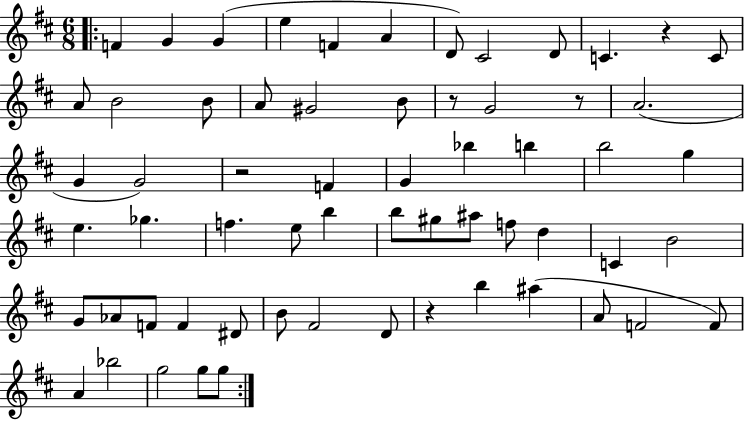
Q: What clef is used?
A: treble